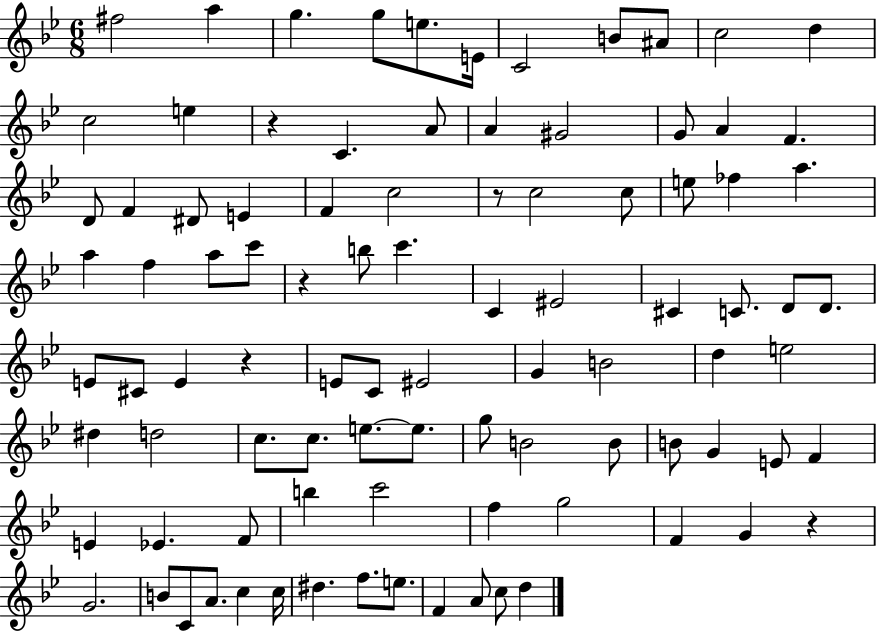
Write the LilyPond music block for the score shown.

{
  \clef treble
  \numericTimeSignature
  \time 6/8
  \key bes \major
  fis''2 a''4 | g''4. g''8 e''8. e'16 | c'2 b'8 ais'8 | c''2 d''4 | \break c''2 e''4 | r4 c'4. a'8 | a'4 gis'2 | g'8 a'4 f'4. | \break d'8 f'4 dis'8 e'4 | f'4 c''2 | r8 c''2 c''8 | e''8 fes''4 a''4. | \break a''4 f''4 a''8 c'''8 | r4 b''8 c'''4. | c'4 eis'2 | cis'4 c'8. d'8 d'8. | \break e'8 cis'8 e'4 r4 | e'8 c'8 eis'2 | g'4 b'2 | d''4 e''2 | \break dis''4 d''2 | c''8. c''8. e''8.~ e''8. | g''8 b'2 b'8 | b'8 g'4 e'8 f'4 | \break e'4 ees'4. f'8 | b''4 c'''2 | f''4 g''2 | f'4 g'4 r4 | \break g'2. | b'8 c'8 a'8. c''4 c''16 | dis''4. f''8. e''8. | f'4 a'8 c''8 d''4 | \break \bar "|."
}